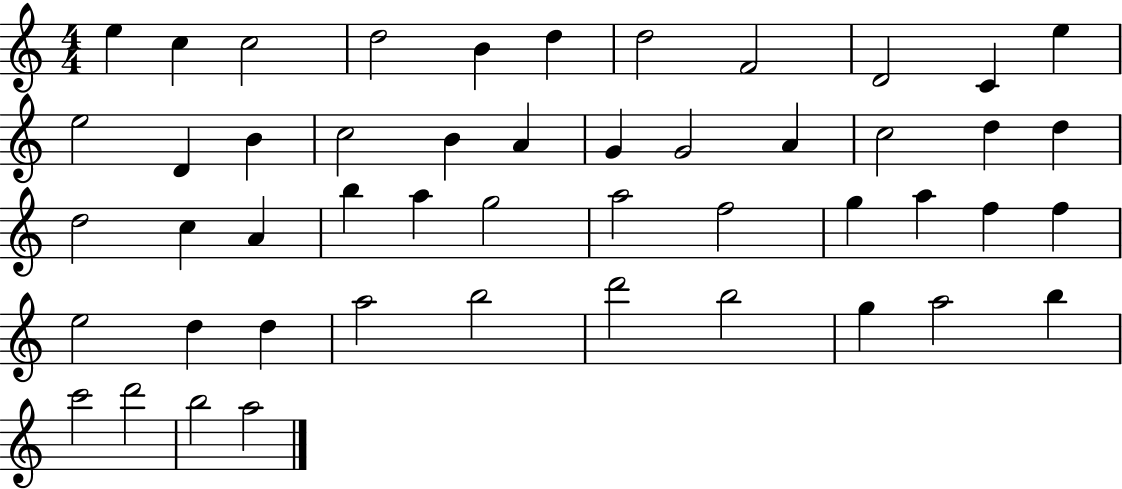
E5/q C5/q C5/h D5/h B4/q D5/q D5/h F4/h D4/h C4/q E5/q E5/h D4/q B4/q C5/h B4/q A4/q G4/q G4/h A4/q C5/h D5/q D5/q D5/h C5/q A4/q B5/q A5/q G5/h A5/h F5/h G5/q A5/q F5/q F5/q E5/h D5/q D5/q A5/h B5/h D6/h B5/h G5/q A5/h B5/q C6/h D6/h B5/h A5/h